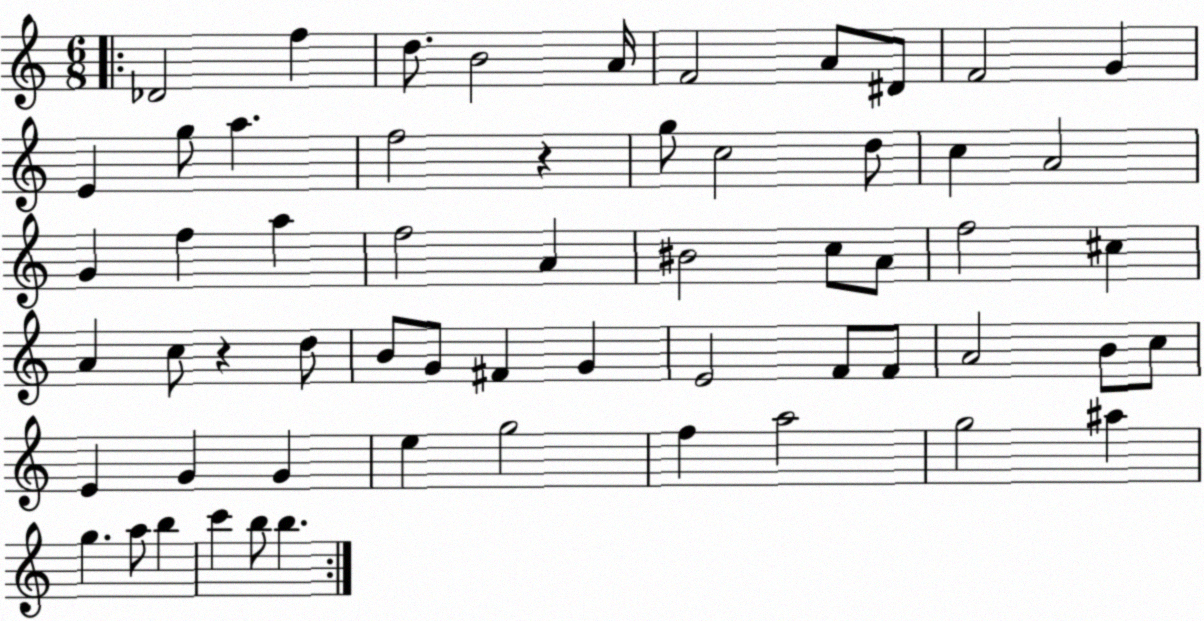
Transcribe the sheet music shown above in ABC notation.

X:1
T:
M:6/8
L:1/8
K:C
|: _D4 f2 | d3/2 B4 A/2 | F4 A ^D | F4 G2 |
E2 g a3 | f4 z2 | g c4 d | c2 A4 |
G2 f2 a2 | f4 A2 | ^B4 c A | f4 ^c2 |
A2 c z2 d | B G ^F2 G2 | E4 F F | A4 B c |
E2 G2 G2 | e2 g4 | f2 a4 | g4 ^a2 |
g3 a b2 | c'2 b b3 :|